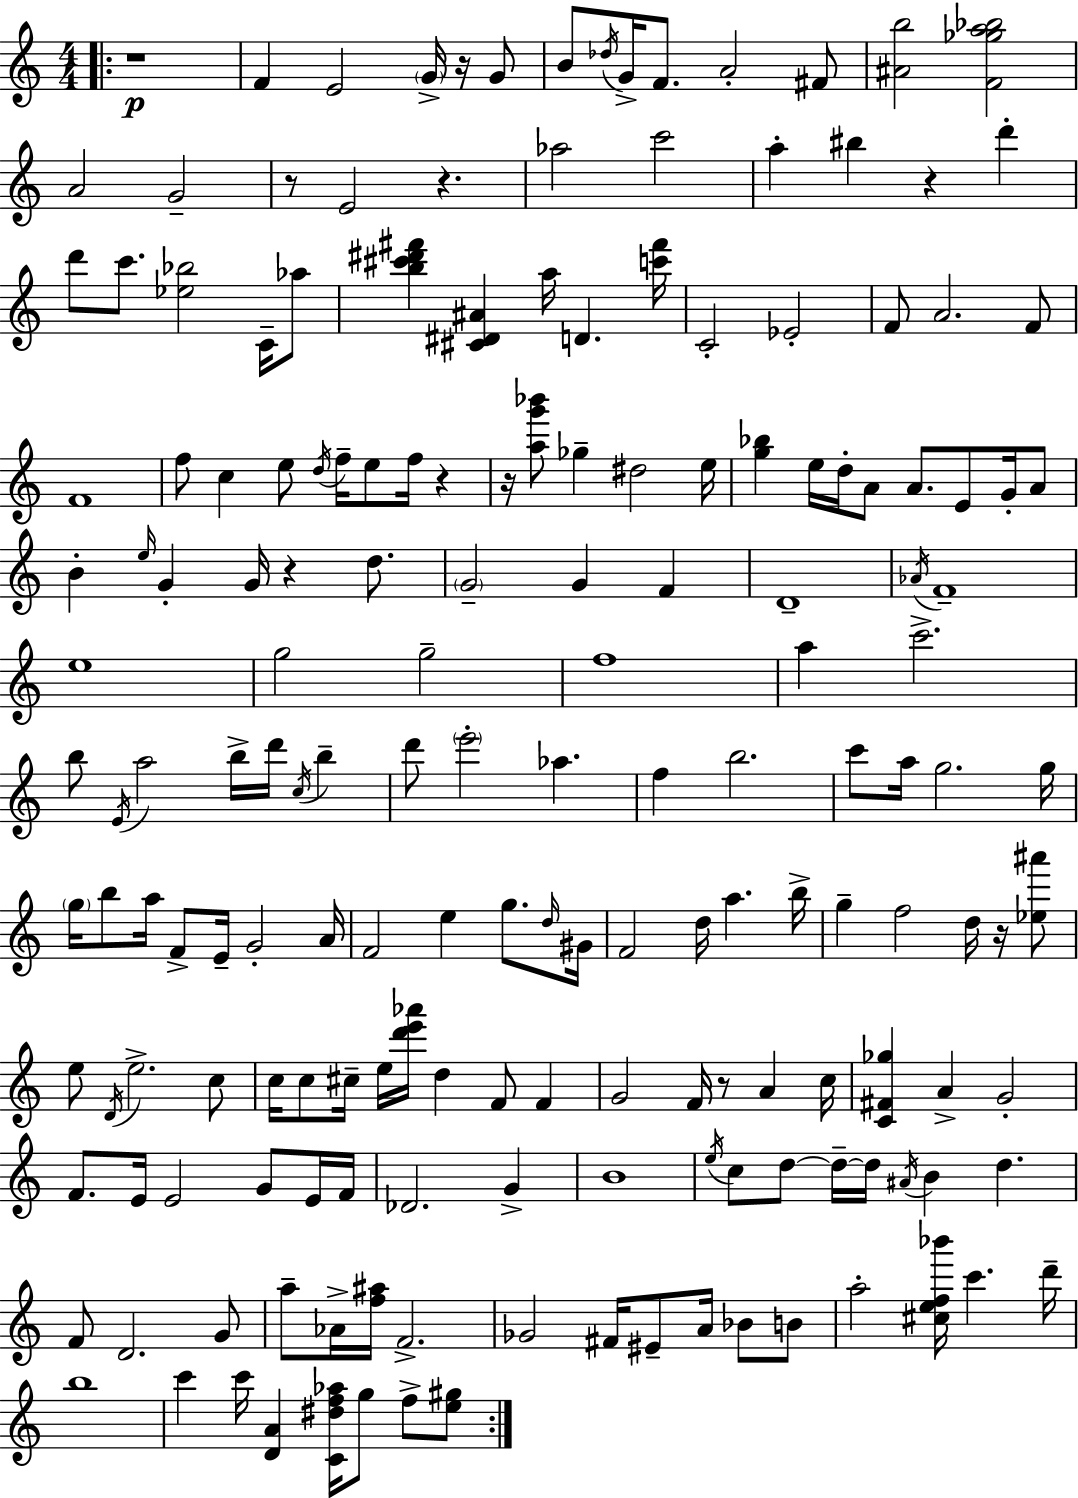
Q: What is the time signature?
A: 4/4